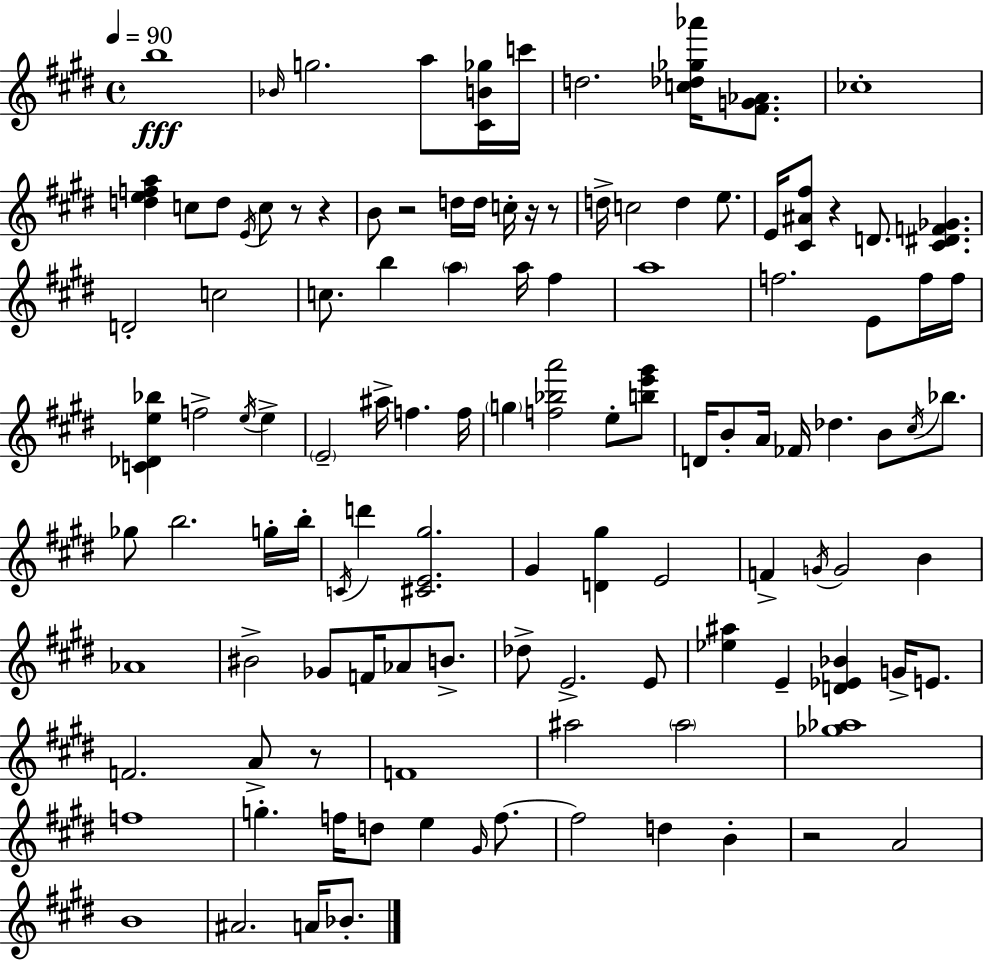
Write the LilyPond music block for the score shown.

{
  \clef treble
  \time 4/4
  \defaultTimeSignature
  \key e \major
  \tempo 4 = 90
  b''1\fff | \grace { bes'16 } g''2. a''8 <cis' b' ges''>16 c'''16 | d''2. <c'' des'' ges'' aes'''>16 <fis' g' aes'>8. | ces''1-. | \break <d'' e'' f'' a''>4 c''8 d''8 \acciaccatura { e'16 } c''8 r8 r4 | b'8 r2 d''16 d''16 c''16-. r16 r8 | d''16-> c''2 d''4 e''8. | e'16 <cis' ais' fis''>8 r4 d'8. <cis' dis' f' ges'>4. | \break d'2-. c''2 | c''8. b''4 \parenthesize a''4 a''16 fis''4 | a''1 | f''2. e'8 f''16 f''16 | \break <c' des' e'' bes''>4 f''2-> \acciaccatura { e''16 } e''4-> | \parenthesize e'2-- ais''16-> f''4. f''16 | \parenthesize g''4 <f'' bes'' a'''>2 e''8-. <b'' e''' gis'''>8 | d'16 b'8-. a'16 fes'16 des''4. b'8 \acciaccatura { cis''16 } bes''8. | \break ges''8 b''2. g''16-. b''16-. | \acciaccatura { c'16 } d'''4 <cis' e' gis''>2. | gis'4 <d' gis''>4 e'2 | f'4-> \acciaccatura { g'16 } g'2 b'4 | \break aes'1 | bis'2-> ges'8 f'16 aes'8 b'8.-> | des''8-> e'2.-> e'8 | <ees'' ais''>4 e'4-- <d' ees' bes'>4 g'16-> e'8. | \break f'2. a'8-> r8 | f'1 | ais''2 \parenthesize ais''2 | <ges'' aes''>1 | \break f''1 | g''4.-. f''16 d''8 e''4 \grace { gis'16 } f''8.~ | f''2 d''4 b'4-. | r2 a'2 | \break b'1 | ais'2. a'16 bes'8.-. | \bar "|."
}